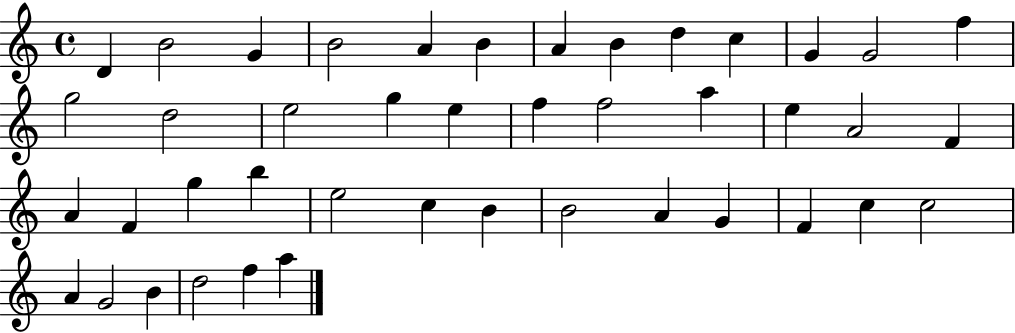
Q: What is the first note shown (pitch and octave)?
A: D4